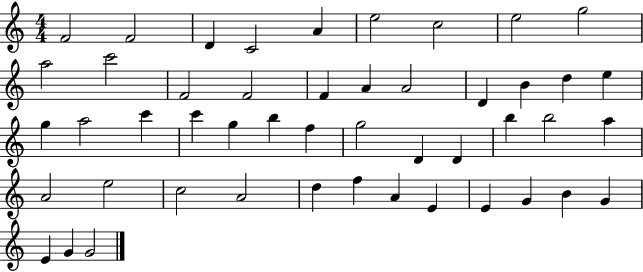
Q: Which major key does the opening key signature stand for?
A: C major